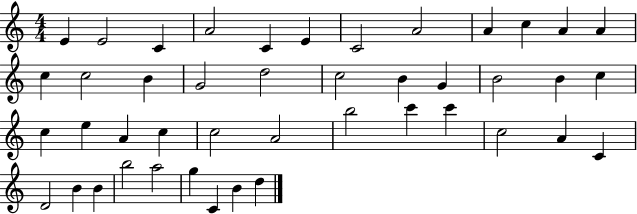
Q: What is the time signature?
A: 4/4